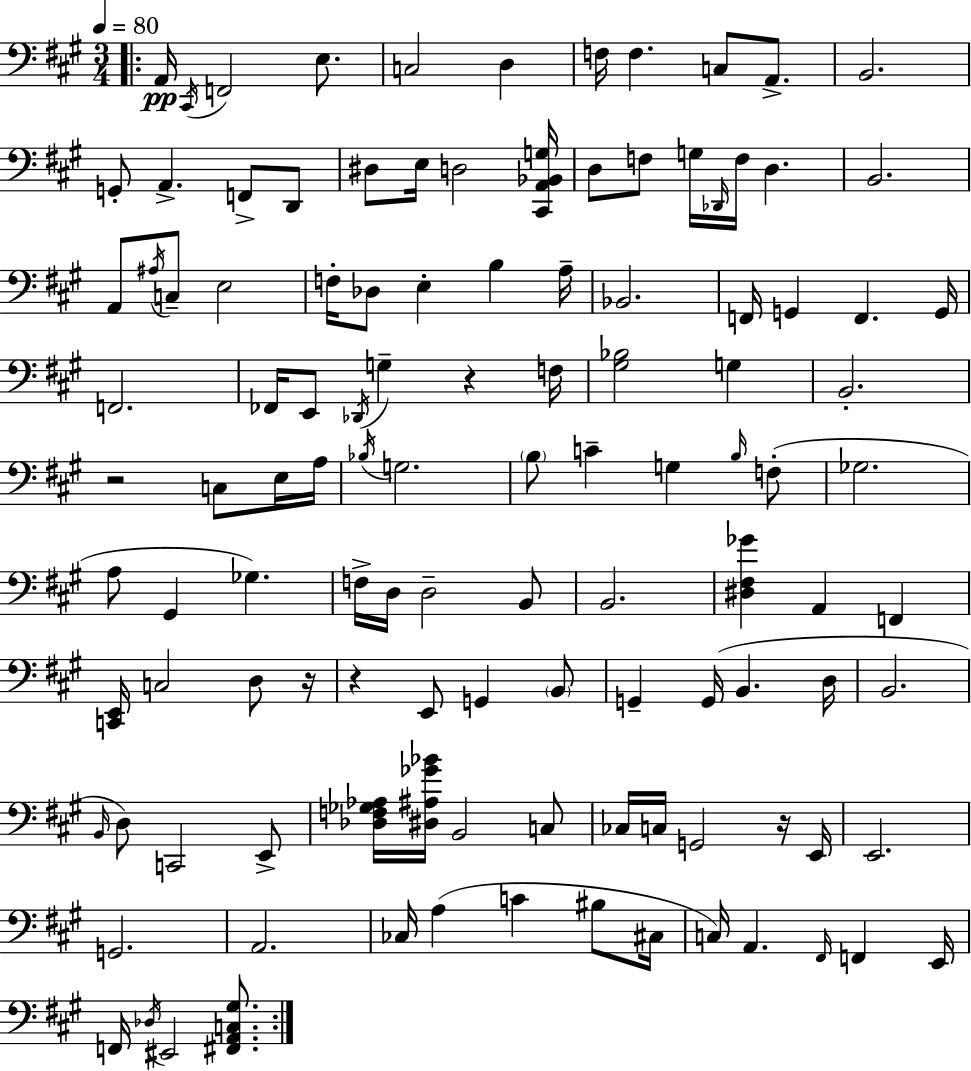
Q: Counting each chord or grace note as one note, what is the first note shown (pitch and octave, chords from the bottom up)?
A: A2